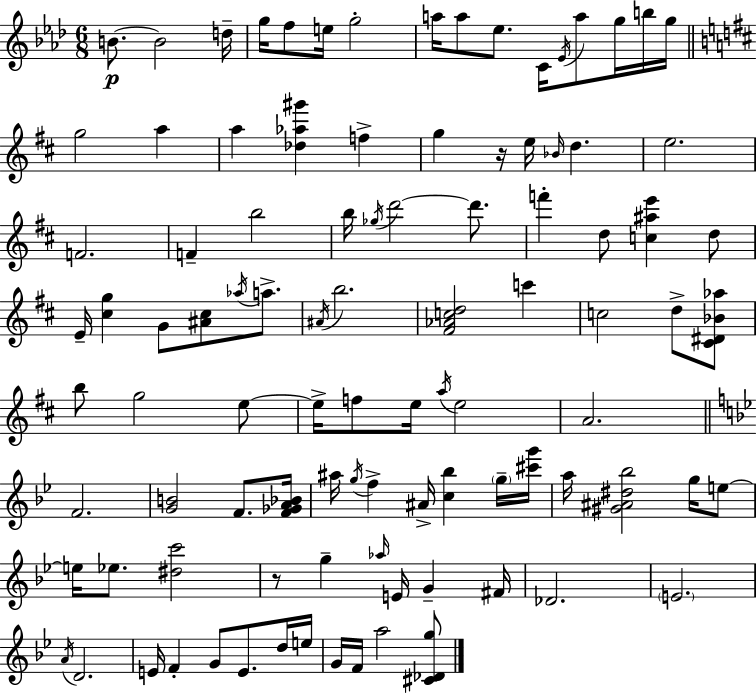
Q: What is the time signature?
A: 6/8